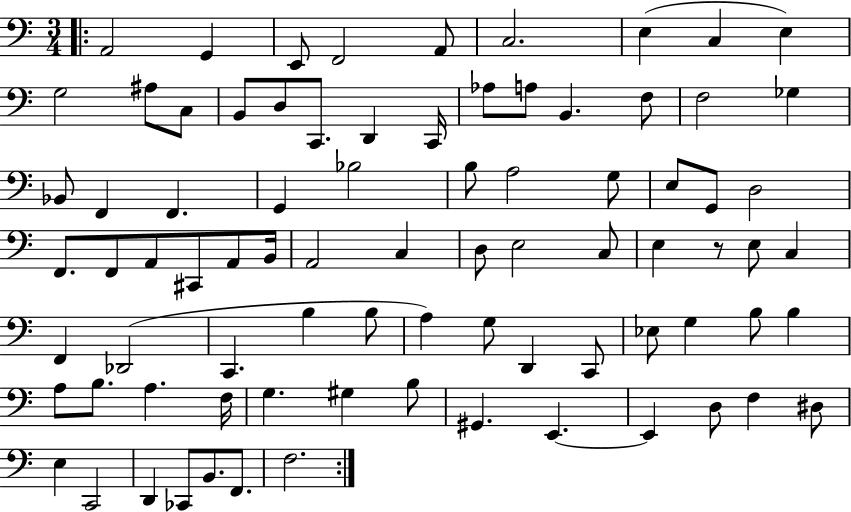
{
  \clef bass
  \numericTimeSignature
  \time 3/4
  \key c \major
  \repeat volta 2 { \bar ".|:" a,2 g,4 | e,8 f,2 a,8 | c2. | e4( c4 e4) | \break g2 ais8 c8 | b,8 d8 c,8. d,4 c,16 | aes8 a8 b,4. f8 | f2 ges4 | \break bes,8 f,4 f,4. | g,4 bes2 | b8 a2 g8 | e8 g,8 d2 | \break f,8. f,8 a,8 cis,8 a,8 b,16 | a,2 c4 | d8 e2 c8 | e4 r8 e8 c4 | \break f,4 des,2( | c,4. b4 b8 | a4) g8 d,4 c,8 | ees8 g4 b8 b4 | \break a8 b8. a4. f16 | g4. gis4 b8 | gis,4. e,4.~ | e,4 d8 f4 dis8 | \break e4 c,2 | d,4 ces,8 b,8. f,8. | f2. | }
}